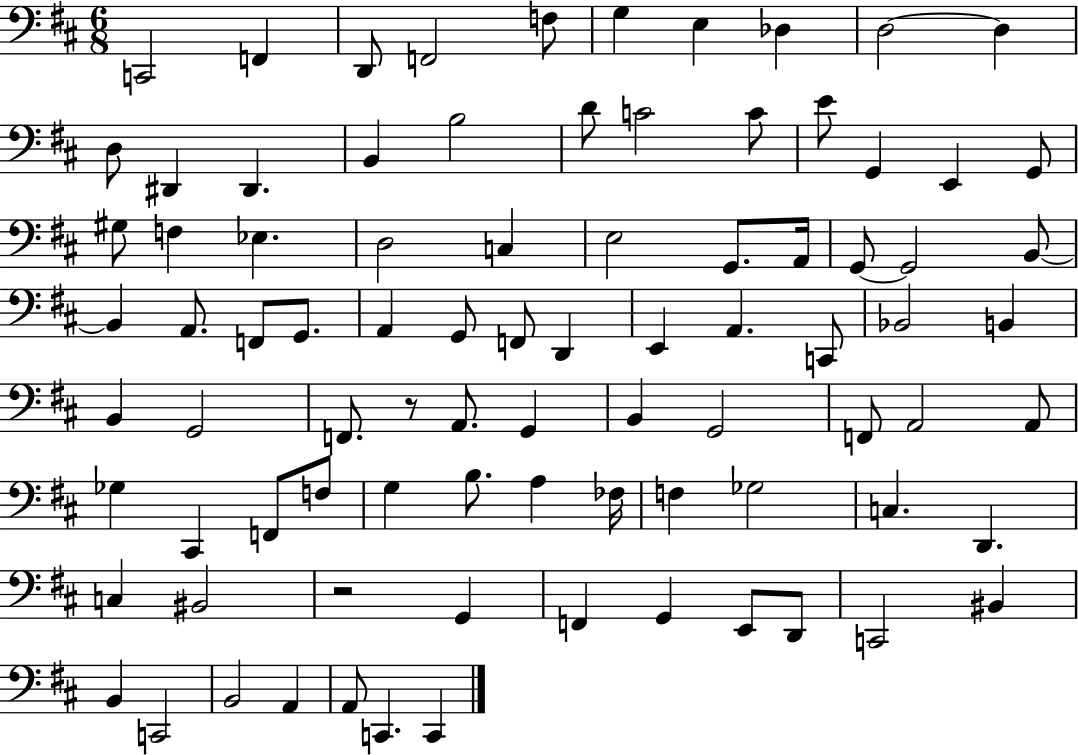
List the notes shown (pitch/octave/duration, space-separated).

C2/h F2/q D2/e F2/h F3/e G3/q E3/q Db3/q D3/h D3/q D3/e D#2/q D#2/q. B2/q B3/h D4/e C4/h C4/e E4/e G2/q E2/q G2/e G#3/e F3/q Eb3/q. D3/h C3/q E3/h G2/e. A2/s G2/e G2/h B2/e B2/q A2/e. F2/e G2/e. A2/q G2/e F2/e D2/q E2/q A2/q. C2/e Bb2/h B2/q B2/q G2/h F2/e. R/e A2/e. G2/q B2/q G2/h F2/e A2/h A2/e Gb3/q C#2/q F2/e F3/e G3/q B3/e. A3/q Fb3/s F3/q Gb3/h C3/q. D2/q. C3/q B#2/h R/h G2/q F2/q G2/q E2/e D2/e C2/h B#2/q B2/q C2/h B2/h A2/q A2/e C2/q. C2/q